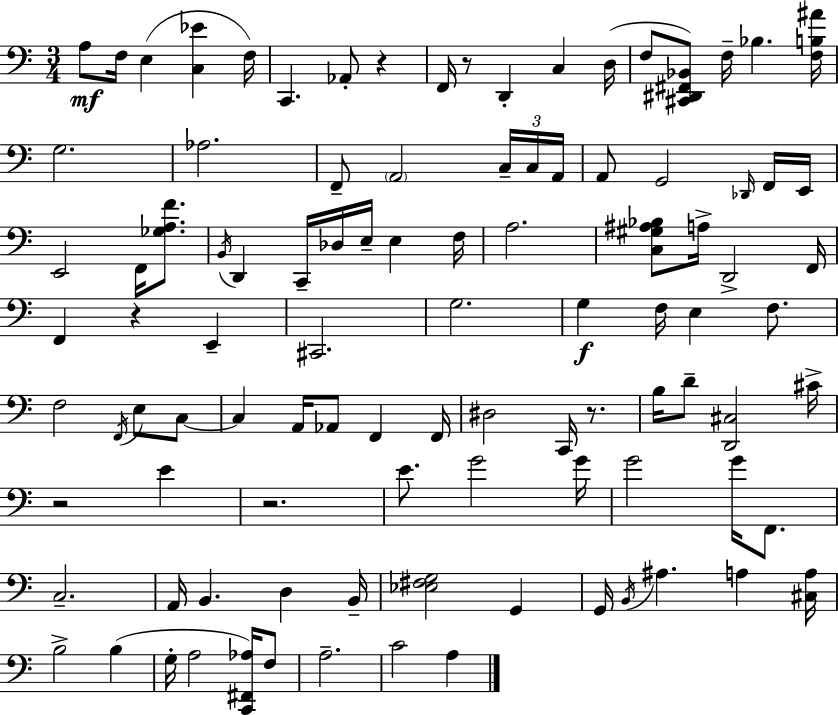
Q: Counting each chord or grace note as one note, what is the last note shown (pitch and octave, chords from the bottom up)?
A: A3